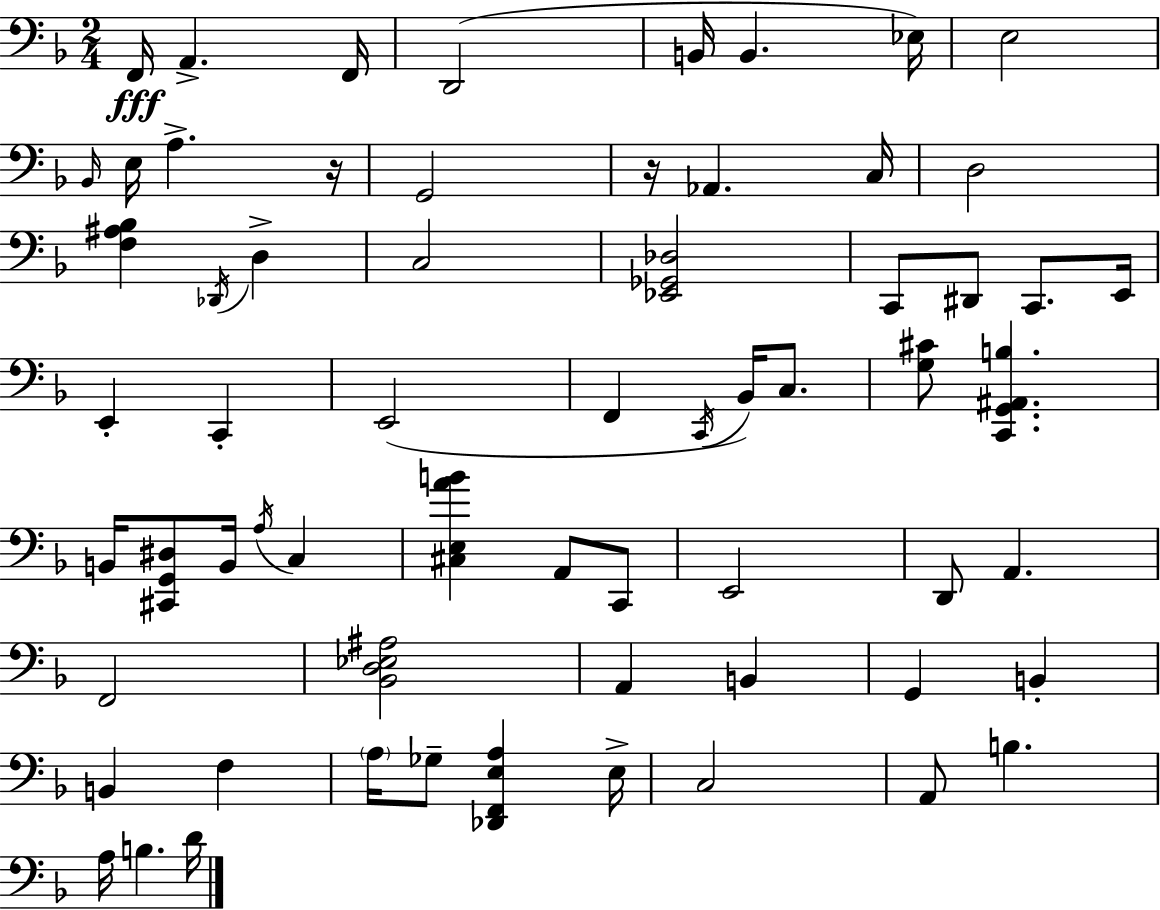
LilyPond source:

{
  \clef bass
  \numericTimeSignature
  \time 2/4
  \key f \major
  f,16\fff a,4.-> f,16 | d,2( | b,16 b,4. ees16) | e2 | \break \grace { bes,16 } e16 a4.-> r16 | g,2 | r16 aes,4. c16 | d2 | \break <f ais bes>4 \acciaccatura { des,16 } d4-> | c2 | <ees, ges, des>2 | c,8 dis,8 c,8. e,16 | \break e,4-. c,4-. | e,2( | f,4 \acciaccatura { c,16 } bes,16) c8. | <g cis'>8 <c, g, ais, b>4. | \break b,16 <cis, g, dis>8 b,16 \acciaccatura { a16 } c4 | <cis e a' b'>4 a,8 c,8 | e,2 | d,8 a,4. | \break f,2 | <bes, d ees ais>2 | a,4 b,4 | g,4 b,4-. | \break b,4 f4 | \parenthesize a16 ges8-- <des, f, e a>4 e16-> | c2 | a,8 b4. | \break a16 b4. d'16 | \bar "|."
}